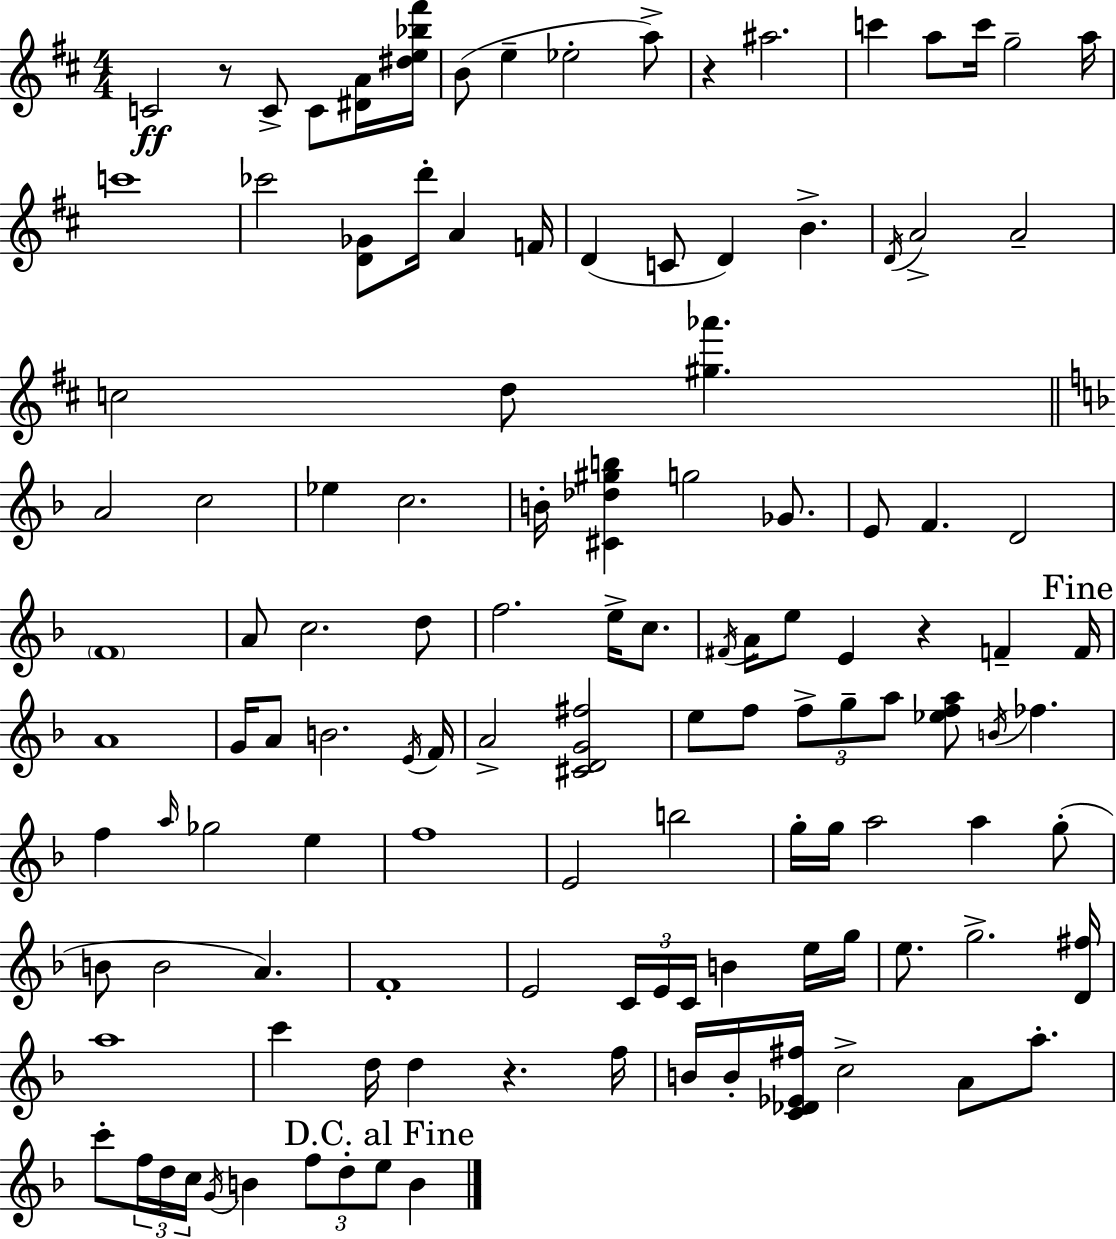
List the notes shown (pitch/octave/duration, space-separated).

C4/h R/e C4/e C4/e [D#4,A4]/s [D#5,E5,Bb5,F#6]/s B4/e E5/q Eb5/h A5/e R/q A#5/h. C6/q A5/e C6/s G5/h A5/s C6/w Cb6/h [D4,Gb4]/e D6/s A4/q F4/s D4/q C4/e D4/q B4/q. {D4/s} A4/h A4/h C5/h D5/e [G#5,Ab6]/q. A4/h C5/h Eb5/q C5/h. B4/s [C#4,Db5,G#5,B5]/q G5/h Gb4/e. E4/e F4/q. D4/h F4/w A4/e C5/h. D5/e F5/h. E5/s C5/e. {F#4/s} A4/s E5/e E4/q R/q F4/q F4/s A4/w G4/s A4/e B4/h. {E4/s} F4/s A4/h [C#4,D4,G4,F#5]/h E5/e F5/e 3(F5/e G5/e A5/e) [Eb5,F5,A5]/e {B4/s} Fb5/q. F5/q {A5/s} Gb5/h E5/q F5/w E4/h B5/h G5/s G5/s A5/h A5/q G5/e B4/e B4/h A4/q. F4/w E4/h 3(C4/s E4/s C4/s) B4/q E5/s G5/s E5/e. G5/h. [D4,F#5]/s A5/w C6/q D5/s D5/q R/q. F5/s B4/s B4/s [C4,Db4,Eb4,F#5]/s C5/h A4/e A5/e. C6/e 3(F5/s D5/s C5/s) {G4/s} B4/q 3(F5/e D5/e E5/e) B4/q